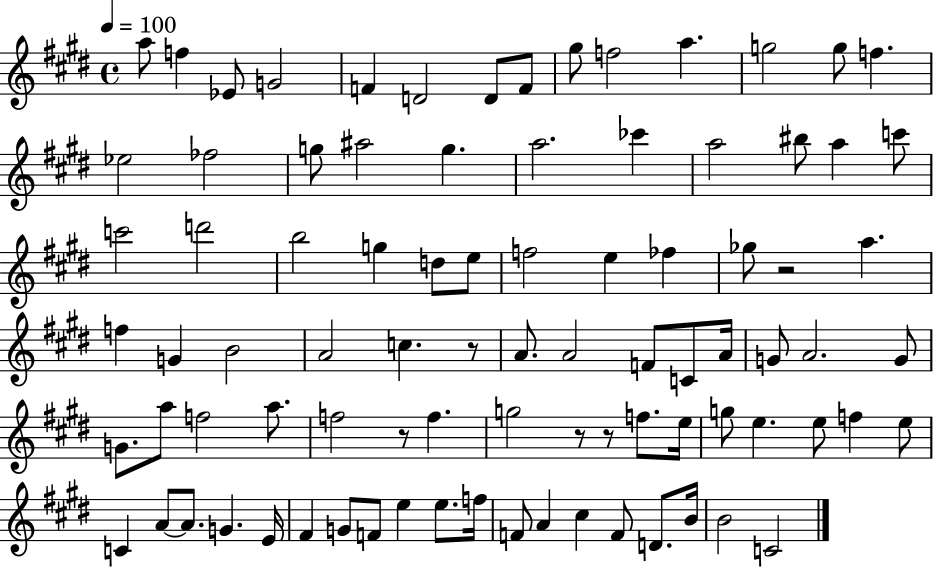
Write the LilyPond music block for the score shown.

{
  \clef treble
  \time 4/4
  \defaultTimeSignature
  \key e \major
  \tempo 4 = 100
  a''8 f''4 ees'8 g'2 | f'4 d'2 d'8 f'8 | gis''8 f''2 a''4. | g''2 g''8 f''4. | \break ees''2 fes''2 | g''8 ais''2 g''4. | a''2. ces'''4 | a''2 bis''8 a''4 c'''8 | \break c'''2 d'''2 | b''2 g''4 d''8 e''8 | f''2 e''4 fes''4 | ges''8 r2 a''4. | \break f''4 g'4 b'2 | a'2 c''4. r8 | a'8. a'2 f'8 c'8 a'16 | g'8 a'2. g'8 | \break g'8. a''8 f''2 a''8. | f''2 r8 f''4. | g''2 r8 r8 f''8. e''16 | g''8 e''4. e''8 f''4 e''8 | \break c'4 a'8~ a'8. g'4. e'16 | fis'4 g'8 f'8 e''4 e''8. f''16 | f'8 a'4 cis''4 f'8 d'8. b'16 | b'2 c'2 | \break \bar "|."
}